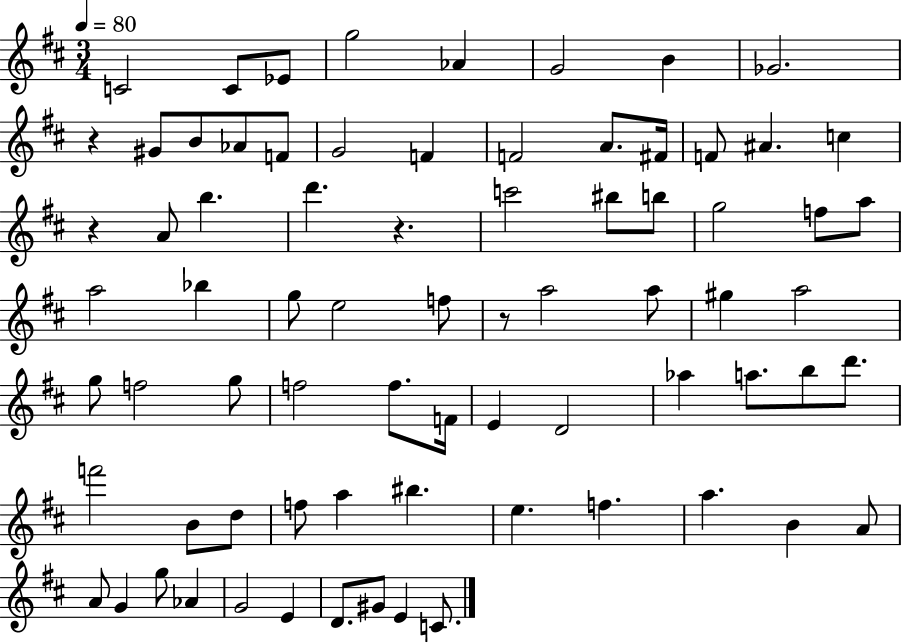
{
  \clef treble
  \numericTimeSignature
  \time 3/4
  \key d \major
  \tempo 4 = 80
  c'2 c'8 ees'8 | g''2 aes'4 | g'2 b'4 | ges'2. | \break r4 gis'8 b'8 aes'8 f'8 | g'2 f'4 | f'2 a'8. fis'16 | f'8 ais'4. c''4 | \break r4 a'8 b''4. | d'''4. r4. | c'''2 bis''8 b''8 | g''2 f''8 a''8 | \break a''2 bes''4 | g''8 e''2 f''8 | r8 a''2 a''8 | gis''4 a''2 | \break g''8 f''2 g''8 | f''2 f''8. f'16 | e'4 d'2 | aes''4 a''8. b''8 d'''8. | \break f'''2 b'8 d''8 | f''8 a''4 bis''4. | e''4. f''4. | a''4. b'4 a'8 | \break a'8 g'4 g''8 aes'4 | g'2 e'4 | d'8. gis'8 e'4 c'8. | \bar "|."
}